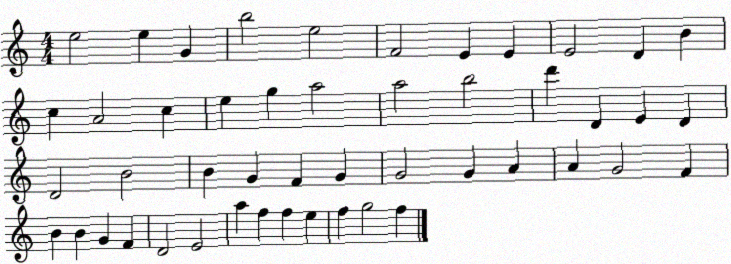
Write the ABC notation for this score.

X:1
T:
M:4/4
L:1/8
K:C
e4 e2 G2 | b4 e4 | F4 E2 E2 | E4 D2 B2 |
c2 A4 c2 | e2 g2 a4 | a4 b4 | d'2 D2 E2 D2 |
D4 B4 | B2 G2 F2 G2 | G4 G2 A2 | A2 G4 F2 |
B2 B2 G2 F2 | D4 E4 | a2 f2 f2 e2 | f2 g4 f2 |]